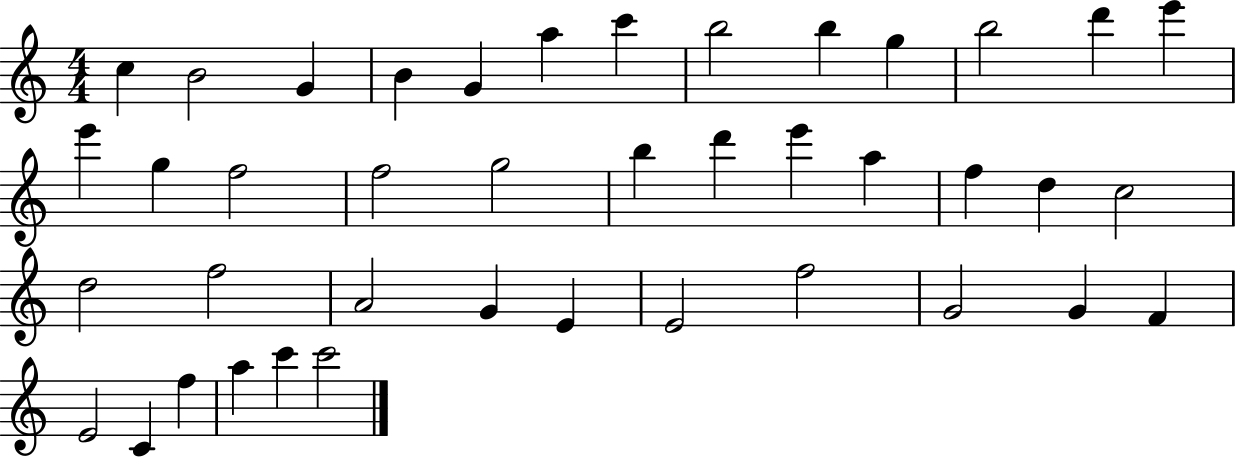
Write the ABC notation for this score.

X:1
T:
M:4/4
L:1/8
K:C
c2 B4 G2 | B2 G2 a2 c'2 | b4 b2 g2 | b4 d'2 e'2 |
e'2 g2 f4 | f4 g4 | b2 d'2 e'2 a2 | f2 d2 c4 |
d4 f4 | A4 G2 E2 | E4 f4 | G4 G2 F2 |
E4 C2 f2 | a2 c'2 c'4 |]